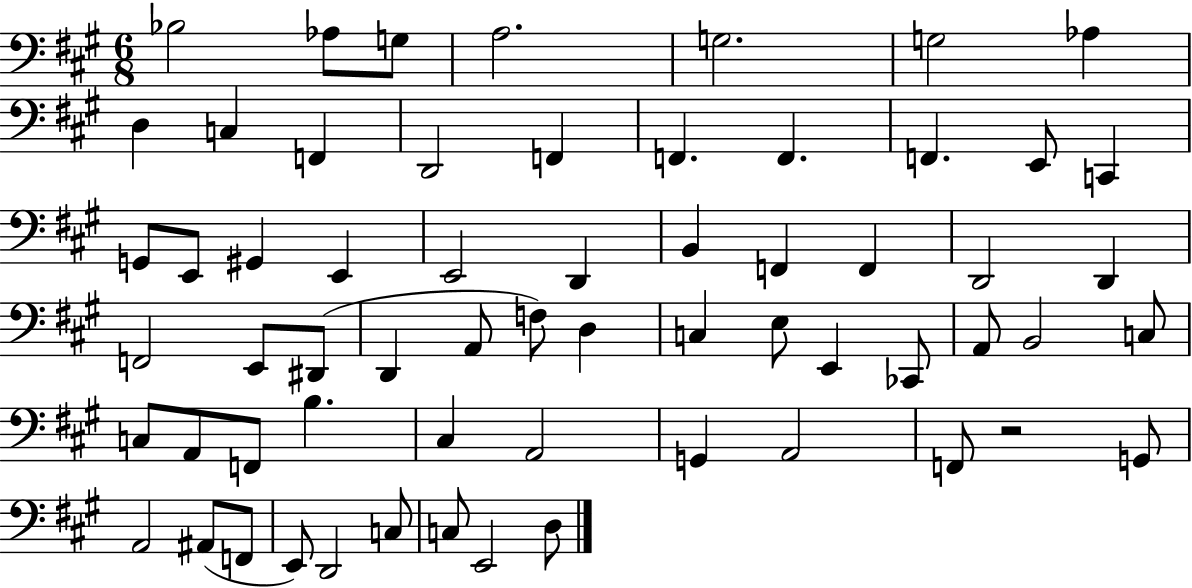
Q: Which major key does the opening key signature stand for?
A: A major